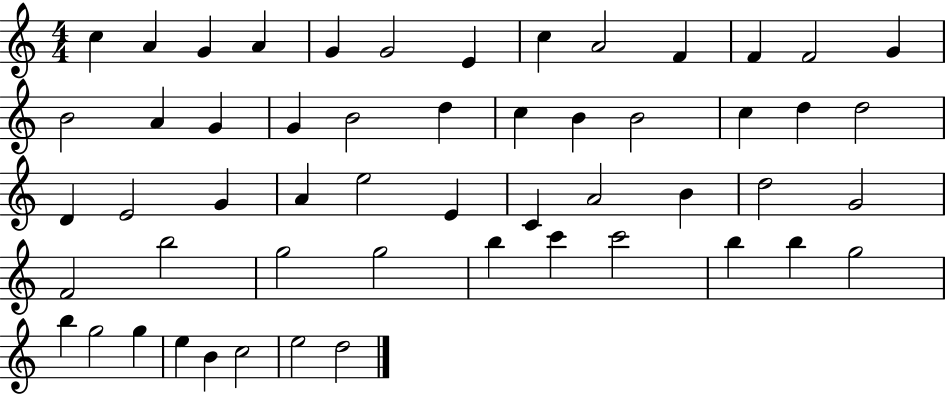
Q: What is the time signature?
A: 4/4